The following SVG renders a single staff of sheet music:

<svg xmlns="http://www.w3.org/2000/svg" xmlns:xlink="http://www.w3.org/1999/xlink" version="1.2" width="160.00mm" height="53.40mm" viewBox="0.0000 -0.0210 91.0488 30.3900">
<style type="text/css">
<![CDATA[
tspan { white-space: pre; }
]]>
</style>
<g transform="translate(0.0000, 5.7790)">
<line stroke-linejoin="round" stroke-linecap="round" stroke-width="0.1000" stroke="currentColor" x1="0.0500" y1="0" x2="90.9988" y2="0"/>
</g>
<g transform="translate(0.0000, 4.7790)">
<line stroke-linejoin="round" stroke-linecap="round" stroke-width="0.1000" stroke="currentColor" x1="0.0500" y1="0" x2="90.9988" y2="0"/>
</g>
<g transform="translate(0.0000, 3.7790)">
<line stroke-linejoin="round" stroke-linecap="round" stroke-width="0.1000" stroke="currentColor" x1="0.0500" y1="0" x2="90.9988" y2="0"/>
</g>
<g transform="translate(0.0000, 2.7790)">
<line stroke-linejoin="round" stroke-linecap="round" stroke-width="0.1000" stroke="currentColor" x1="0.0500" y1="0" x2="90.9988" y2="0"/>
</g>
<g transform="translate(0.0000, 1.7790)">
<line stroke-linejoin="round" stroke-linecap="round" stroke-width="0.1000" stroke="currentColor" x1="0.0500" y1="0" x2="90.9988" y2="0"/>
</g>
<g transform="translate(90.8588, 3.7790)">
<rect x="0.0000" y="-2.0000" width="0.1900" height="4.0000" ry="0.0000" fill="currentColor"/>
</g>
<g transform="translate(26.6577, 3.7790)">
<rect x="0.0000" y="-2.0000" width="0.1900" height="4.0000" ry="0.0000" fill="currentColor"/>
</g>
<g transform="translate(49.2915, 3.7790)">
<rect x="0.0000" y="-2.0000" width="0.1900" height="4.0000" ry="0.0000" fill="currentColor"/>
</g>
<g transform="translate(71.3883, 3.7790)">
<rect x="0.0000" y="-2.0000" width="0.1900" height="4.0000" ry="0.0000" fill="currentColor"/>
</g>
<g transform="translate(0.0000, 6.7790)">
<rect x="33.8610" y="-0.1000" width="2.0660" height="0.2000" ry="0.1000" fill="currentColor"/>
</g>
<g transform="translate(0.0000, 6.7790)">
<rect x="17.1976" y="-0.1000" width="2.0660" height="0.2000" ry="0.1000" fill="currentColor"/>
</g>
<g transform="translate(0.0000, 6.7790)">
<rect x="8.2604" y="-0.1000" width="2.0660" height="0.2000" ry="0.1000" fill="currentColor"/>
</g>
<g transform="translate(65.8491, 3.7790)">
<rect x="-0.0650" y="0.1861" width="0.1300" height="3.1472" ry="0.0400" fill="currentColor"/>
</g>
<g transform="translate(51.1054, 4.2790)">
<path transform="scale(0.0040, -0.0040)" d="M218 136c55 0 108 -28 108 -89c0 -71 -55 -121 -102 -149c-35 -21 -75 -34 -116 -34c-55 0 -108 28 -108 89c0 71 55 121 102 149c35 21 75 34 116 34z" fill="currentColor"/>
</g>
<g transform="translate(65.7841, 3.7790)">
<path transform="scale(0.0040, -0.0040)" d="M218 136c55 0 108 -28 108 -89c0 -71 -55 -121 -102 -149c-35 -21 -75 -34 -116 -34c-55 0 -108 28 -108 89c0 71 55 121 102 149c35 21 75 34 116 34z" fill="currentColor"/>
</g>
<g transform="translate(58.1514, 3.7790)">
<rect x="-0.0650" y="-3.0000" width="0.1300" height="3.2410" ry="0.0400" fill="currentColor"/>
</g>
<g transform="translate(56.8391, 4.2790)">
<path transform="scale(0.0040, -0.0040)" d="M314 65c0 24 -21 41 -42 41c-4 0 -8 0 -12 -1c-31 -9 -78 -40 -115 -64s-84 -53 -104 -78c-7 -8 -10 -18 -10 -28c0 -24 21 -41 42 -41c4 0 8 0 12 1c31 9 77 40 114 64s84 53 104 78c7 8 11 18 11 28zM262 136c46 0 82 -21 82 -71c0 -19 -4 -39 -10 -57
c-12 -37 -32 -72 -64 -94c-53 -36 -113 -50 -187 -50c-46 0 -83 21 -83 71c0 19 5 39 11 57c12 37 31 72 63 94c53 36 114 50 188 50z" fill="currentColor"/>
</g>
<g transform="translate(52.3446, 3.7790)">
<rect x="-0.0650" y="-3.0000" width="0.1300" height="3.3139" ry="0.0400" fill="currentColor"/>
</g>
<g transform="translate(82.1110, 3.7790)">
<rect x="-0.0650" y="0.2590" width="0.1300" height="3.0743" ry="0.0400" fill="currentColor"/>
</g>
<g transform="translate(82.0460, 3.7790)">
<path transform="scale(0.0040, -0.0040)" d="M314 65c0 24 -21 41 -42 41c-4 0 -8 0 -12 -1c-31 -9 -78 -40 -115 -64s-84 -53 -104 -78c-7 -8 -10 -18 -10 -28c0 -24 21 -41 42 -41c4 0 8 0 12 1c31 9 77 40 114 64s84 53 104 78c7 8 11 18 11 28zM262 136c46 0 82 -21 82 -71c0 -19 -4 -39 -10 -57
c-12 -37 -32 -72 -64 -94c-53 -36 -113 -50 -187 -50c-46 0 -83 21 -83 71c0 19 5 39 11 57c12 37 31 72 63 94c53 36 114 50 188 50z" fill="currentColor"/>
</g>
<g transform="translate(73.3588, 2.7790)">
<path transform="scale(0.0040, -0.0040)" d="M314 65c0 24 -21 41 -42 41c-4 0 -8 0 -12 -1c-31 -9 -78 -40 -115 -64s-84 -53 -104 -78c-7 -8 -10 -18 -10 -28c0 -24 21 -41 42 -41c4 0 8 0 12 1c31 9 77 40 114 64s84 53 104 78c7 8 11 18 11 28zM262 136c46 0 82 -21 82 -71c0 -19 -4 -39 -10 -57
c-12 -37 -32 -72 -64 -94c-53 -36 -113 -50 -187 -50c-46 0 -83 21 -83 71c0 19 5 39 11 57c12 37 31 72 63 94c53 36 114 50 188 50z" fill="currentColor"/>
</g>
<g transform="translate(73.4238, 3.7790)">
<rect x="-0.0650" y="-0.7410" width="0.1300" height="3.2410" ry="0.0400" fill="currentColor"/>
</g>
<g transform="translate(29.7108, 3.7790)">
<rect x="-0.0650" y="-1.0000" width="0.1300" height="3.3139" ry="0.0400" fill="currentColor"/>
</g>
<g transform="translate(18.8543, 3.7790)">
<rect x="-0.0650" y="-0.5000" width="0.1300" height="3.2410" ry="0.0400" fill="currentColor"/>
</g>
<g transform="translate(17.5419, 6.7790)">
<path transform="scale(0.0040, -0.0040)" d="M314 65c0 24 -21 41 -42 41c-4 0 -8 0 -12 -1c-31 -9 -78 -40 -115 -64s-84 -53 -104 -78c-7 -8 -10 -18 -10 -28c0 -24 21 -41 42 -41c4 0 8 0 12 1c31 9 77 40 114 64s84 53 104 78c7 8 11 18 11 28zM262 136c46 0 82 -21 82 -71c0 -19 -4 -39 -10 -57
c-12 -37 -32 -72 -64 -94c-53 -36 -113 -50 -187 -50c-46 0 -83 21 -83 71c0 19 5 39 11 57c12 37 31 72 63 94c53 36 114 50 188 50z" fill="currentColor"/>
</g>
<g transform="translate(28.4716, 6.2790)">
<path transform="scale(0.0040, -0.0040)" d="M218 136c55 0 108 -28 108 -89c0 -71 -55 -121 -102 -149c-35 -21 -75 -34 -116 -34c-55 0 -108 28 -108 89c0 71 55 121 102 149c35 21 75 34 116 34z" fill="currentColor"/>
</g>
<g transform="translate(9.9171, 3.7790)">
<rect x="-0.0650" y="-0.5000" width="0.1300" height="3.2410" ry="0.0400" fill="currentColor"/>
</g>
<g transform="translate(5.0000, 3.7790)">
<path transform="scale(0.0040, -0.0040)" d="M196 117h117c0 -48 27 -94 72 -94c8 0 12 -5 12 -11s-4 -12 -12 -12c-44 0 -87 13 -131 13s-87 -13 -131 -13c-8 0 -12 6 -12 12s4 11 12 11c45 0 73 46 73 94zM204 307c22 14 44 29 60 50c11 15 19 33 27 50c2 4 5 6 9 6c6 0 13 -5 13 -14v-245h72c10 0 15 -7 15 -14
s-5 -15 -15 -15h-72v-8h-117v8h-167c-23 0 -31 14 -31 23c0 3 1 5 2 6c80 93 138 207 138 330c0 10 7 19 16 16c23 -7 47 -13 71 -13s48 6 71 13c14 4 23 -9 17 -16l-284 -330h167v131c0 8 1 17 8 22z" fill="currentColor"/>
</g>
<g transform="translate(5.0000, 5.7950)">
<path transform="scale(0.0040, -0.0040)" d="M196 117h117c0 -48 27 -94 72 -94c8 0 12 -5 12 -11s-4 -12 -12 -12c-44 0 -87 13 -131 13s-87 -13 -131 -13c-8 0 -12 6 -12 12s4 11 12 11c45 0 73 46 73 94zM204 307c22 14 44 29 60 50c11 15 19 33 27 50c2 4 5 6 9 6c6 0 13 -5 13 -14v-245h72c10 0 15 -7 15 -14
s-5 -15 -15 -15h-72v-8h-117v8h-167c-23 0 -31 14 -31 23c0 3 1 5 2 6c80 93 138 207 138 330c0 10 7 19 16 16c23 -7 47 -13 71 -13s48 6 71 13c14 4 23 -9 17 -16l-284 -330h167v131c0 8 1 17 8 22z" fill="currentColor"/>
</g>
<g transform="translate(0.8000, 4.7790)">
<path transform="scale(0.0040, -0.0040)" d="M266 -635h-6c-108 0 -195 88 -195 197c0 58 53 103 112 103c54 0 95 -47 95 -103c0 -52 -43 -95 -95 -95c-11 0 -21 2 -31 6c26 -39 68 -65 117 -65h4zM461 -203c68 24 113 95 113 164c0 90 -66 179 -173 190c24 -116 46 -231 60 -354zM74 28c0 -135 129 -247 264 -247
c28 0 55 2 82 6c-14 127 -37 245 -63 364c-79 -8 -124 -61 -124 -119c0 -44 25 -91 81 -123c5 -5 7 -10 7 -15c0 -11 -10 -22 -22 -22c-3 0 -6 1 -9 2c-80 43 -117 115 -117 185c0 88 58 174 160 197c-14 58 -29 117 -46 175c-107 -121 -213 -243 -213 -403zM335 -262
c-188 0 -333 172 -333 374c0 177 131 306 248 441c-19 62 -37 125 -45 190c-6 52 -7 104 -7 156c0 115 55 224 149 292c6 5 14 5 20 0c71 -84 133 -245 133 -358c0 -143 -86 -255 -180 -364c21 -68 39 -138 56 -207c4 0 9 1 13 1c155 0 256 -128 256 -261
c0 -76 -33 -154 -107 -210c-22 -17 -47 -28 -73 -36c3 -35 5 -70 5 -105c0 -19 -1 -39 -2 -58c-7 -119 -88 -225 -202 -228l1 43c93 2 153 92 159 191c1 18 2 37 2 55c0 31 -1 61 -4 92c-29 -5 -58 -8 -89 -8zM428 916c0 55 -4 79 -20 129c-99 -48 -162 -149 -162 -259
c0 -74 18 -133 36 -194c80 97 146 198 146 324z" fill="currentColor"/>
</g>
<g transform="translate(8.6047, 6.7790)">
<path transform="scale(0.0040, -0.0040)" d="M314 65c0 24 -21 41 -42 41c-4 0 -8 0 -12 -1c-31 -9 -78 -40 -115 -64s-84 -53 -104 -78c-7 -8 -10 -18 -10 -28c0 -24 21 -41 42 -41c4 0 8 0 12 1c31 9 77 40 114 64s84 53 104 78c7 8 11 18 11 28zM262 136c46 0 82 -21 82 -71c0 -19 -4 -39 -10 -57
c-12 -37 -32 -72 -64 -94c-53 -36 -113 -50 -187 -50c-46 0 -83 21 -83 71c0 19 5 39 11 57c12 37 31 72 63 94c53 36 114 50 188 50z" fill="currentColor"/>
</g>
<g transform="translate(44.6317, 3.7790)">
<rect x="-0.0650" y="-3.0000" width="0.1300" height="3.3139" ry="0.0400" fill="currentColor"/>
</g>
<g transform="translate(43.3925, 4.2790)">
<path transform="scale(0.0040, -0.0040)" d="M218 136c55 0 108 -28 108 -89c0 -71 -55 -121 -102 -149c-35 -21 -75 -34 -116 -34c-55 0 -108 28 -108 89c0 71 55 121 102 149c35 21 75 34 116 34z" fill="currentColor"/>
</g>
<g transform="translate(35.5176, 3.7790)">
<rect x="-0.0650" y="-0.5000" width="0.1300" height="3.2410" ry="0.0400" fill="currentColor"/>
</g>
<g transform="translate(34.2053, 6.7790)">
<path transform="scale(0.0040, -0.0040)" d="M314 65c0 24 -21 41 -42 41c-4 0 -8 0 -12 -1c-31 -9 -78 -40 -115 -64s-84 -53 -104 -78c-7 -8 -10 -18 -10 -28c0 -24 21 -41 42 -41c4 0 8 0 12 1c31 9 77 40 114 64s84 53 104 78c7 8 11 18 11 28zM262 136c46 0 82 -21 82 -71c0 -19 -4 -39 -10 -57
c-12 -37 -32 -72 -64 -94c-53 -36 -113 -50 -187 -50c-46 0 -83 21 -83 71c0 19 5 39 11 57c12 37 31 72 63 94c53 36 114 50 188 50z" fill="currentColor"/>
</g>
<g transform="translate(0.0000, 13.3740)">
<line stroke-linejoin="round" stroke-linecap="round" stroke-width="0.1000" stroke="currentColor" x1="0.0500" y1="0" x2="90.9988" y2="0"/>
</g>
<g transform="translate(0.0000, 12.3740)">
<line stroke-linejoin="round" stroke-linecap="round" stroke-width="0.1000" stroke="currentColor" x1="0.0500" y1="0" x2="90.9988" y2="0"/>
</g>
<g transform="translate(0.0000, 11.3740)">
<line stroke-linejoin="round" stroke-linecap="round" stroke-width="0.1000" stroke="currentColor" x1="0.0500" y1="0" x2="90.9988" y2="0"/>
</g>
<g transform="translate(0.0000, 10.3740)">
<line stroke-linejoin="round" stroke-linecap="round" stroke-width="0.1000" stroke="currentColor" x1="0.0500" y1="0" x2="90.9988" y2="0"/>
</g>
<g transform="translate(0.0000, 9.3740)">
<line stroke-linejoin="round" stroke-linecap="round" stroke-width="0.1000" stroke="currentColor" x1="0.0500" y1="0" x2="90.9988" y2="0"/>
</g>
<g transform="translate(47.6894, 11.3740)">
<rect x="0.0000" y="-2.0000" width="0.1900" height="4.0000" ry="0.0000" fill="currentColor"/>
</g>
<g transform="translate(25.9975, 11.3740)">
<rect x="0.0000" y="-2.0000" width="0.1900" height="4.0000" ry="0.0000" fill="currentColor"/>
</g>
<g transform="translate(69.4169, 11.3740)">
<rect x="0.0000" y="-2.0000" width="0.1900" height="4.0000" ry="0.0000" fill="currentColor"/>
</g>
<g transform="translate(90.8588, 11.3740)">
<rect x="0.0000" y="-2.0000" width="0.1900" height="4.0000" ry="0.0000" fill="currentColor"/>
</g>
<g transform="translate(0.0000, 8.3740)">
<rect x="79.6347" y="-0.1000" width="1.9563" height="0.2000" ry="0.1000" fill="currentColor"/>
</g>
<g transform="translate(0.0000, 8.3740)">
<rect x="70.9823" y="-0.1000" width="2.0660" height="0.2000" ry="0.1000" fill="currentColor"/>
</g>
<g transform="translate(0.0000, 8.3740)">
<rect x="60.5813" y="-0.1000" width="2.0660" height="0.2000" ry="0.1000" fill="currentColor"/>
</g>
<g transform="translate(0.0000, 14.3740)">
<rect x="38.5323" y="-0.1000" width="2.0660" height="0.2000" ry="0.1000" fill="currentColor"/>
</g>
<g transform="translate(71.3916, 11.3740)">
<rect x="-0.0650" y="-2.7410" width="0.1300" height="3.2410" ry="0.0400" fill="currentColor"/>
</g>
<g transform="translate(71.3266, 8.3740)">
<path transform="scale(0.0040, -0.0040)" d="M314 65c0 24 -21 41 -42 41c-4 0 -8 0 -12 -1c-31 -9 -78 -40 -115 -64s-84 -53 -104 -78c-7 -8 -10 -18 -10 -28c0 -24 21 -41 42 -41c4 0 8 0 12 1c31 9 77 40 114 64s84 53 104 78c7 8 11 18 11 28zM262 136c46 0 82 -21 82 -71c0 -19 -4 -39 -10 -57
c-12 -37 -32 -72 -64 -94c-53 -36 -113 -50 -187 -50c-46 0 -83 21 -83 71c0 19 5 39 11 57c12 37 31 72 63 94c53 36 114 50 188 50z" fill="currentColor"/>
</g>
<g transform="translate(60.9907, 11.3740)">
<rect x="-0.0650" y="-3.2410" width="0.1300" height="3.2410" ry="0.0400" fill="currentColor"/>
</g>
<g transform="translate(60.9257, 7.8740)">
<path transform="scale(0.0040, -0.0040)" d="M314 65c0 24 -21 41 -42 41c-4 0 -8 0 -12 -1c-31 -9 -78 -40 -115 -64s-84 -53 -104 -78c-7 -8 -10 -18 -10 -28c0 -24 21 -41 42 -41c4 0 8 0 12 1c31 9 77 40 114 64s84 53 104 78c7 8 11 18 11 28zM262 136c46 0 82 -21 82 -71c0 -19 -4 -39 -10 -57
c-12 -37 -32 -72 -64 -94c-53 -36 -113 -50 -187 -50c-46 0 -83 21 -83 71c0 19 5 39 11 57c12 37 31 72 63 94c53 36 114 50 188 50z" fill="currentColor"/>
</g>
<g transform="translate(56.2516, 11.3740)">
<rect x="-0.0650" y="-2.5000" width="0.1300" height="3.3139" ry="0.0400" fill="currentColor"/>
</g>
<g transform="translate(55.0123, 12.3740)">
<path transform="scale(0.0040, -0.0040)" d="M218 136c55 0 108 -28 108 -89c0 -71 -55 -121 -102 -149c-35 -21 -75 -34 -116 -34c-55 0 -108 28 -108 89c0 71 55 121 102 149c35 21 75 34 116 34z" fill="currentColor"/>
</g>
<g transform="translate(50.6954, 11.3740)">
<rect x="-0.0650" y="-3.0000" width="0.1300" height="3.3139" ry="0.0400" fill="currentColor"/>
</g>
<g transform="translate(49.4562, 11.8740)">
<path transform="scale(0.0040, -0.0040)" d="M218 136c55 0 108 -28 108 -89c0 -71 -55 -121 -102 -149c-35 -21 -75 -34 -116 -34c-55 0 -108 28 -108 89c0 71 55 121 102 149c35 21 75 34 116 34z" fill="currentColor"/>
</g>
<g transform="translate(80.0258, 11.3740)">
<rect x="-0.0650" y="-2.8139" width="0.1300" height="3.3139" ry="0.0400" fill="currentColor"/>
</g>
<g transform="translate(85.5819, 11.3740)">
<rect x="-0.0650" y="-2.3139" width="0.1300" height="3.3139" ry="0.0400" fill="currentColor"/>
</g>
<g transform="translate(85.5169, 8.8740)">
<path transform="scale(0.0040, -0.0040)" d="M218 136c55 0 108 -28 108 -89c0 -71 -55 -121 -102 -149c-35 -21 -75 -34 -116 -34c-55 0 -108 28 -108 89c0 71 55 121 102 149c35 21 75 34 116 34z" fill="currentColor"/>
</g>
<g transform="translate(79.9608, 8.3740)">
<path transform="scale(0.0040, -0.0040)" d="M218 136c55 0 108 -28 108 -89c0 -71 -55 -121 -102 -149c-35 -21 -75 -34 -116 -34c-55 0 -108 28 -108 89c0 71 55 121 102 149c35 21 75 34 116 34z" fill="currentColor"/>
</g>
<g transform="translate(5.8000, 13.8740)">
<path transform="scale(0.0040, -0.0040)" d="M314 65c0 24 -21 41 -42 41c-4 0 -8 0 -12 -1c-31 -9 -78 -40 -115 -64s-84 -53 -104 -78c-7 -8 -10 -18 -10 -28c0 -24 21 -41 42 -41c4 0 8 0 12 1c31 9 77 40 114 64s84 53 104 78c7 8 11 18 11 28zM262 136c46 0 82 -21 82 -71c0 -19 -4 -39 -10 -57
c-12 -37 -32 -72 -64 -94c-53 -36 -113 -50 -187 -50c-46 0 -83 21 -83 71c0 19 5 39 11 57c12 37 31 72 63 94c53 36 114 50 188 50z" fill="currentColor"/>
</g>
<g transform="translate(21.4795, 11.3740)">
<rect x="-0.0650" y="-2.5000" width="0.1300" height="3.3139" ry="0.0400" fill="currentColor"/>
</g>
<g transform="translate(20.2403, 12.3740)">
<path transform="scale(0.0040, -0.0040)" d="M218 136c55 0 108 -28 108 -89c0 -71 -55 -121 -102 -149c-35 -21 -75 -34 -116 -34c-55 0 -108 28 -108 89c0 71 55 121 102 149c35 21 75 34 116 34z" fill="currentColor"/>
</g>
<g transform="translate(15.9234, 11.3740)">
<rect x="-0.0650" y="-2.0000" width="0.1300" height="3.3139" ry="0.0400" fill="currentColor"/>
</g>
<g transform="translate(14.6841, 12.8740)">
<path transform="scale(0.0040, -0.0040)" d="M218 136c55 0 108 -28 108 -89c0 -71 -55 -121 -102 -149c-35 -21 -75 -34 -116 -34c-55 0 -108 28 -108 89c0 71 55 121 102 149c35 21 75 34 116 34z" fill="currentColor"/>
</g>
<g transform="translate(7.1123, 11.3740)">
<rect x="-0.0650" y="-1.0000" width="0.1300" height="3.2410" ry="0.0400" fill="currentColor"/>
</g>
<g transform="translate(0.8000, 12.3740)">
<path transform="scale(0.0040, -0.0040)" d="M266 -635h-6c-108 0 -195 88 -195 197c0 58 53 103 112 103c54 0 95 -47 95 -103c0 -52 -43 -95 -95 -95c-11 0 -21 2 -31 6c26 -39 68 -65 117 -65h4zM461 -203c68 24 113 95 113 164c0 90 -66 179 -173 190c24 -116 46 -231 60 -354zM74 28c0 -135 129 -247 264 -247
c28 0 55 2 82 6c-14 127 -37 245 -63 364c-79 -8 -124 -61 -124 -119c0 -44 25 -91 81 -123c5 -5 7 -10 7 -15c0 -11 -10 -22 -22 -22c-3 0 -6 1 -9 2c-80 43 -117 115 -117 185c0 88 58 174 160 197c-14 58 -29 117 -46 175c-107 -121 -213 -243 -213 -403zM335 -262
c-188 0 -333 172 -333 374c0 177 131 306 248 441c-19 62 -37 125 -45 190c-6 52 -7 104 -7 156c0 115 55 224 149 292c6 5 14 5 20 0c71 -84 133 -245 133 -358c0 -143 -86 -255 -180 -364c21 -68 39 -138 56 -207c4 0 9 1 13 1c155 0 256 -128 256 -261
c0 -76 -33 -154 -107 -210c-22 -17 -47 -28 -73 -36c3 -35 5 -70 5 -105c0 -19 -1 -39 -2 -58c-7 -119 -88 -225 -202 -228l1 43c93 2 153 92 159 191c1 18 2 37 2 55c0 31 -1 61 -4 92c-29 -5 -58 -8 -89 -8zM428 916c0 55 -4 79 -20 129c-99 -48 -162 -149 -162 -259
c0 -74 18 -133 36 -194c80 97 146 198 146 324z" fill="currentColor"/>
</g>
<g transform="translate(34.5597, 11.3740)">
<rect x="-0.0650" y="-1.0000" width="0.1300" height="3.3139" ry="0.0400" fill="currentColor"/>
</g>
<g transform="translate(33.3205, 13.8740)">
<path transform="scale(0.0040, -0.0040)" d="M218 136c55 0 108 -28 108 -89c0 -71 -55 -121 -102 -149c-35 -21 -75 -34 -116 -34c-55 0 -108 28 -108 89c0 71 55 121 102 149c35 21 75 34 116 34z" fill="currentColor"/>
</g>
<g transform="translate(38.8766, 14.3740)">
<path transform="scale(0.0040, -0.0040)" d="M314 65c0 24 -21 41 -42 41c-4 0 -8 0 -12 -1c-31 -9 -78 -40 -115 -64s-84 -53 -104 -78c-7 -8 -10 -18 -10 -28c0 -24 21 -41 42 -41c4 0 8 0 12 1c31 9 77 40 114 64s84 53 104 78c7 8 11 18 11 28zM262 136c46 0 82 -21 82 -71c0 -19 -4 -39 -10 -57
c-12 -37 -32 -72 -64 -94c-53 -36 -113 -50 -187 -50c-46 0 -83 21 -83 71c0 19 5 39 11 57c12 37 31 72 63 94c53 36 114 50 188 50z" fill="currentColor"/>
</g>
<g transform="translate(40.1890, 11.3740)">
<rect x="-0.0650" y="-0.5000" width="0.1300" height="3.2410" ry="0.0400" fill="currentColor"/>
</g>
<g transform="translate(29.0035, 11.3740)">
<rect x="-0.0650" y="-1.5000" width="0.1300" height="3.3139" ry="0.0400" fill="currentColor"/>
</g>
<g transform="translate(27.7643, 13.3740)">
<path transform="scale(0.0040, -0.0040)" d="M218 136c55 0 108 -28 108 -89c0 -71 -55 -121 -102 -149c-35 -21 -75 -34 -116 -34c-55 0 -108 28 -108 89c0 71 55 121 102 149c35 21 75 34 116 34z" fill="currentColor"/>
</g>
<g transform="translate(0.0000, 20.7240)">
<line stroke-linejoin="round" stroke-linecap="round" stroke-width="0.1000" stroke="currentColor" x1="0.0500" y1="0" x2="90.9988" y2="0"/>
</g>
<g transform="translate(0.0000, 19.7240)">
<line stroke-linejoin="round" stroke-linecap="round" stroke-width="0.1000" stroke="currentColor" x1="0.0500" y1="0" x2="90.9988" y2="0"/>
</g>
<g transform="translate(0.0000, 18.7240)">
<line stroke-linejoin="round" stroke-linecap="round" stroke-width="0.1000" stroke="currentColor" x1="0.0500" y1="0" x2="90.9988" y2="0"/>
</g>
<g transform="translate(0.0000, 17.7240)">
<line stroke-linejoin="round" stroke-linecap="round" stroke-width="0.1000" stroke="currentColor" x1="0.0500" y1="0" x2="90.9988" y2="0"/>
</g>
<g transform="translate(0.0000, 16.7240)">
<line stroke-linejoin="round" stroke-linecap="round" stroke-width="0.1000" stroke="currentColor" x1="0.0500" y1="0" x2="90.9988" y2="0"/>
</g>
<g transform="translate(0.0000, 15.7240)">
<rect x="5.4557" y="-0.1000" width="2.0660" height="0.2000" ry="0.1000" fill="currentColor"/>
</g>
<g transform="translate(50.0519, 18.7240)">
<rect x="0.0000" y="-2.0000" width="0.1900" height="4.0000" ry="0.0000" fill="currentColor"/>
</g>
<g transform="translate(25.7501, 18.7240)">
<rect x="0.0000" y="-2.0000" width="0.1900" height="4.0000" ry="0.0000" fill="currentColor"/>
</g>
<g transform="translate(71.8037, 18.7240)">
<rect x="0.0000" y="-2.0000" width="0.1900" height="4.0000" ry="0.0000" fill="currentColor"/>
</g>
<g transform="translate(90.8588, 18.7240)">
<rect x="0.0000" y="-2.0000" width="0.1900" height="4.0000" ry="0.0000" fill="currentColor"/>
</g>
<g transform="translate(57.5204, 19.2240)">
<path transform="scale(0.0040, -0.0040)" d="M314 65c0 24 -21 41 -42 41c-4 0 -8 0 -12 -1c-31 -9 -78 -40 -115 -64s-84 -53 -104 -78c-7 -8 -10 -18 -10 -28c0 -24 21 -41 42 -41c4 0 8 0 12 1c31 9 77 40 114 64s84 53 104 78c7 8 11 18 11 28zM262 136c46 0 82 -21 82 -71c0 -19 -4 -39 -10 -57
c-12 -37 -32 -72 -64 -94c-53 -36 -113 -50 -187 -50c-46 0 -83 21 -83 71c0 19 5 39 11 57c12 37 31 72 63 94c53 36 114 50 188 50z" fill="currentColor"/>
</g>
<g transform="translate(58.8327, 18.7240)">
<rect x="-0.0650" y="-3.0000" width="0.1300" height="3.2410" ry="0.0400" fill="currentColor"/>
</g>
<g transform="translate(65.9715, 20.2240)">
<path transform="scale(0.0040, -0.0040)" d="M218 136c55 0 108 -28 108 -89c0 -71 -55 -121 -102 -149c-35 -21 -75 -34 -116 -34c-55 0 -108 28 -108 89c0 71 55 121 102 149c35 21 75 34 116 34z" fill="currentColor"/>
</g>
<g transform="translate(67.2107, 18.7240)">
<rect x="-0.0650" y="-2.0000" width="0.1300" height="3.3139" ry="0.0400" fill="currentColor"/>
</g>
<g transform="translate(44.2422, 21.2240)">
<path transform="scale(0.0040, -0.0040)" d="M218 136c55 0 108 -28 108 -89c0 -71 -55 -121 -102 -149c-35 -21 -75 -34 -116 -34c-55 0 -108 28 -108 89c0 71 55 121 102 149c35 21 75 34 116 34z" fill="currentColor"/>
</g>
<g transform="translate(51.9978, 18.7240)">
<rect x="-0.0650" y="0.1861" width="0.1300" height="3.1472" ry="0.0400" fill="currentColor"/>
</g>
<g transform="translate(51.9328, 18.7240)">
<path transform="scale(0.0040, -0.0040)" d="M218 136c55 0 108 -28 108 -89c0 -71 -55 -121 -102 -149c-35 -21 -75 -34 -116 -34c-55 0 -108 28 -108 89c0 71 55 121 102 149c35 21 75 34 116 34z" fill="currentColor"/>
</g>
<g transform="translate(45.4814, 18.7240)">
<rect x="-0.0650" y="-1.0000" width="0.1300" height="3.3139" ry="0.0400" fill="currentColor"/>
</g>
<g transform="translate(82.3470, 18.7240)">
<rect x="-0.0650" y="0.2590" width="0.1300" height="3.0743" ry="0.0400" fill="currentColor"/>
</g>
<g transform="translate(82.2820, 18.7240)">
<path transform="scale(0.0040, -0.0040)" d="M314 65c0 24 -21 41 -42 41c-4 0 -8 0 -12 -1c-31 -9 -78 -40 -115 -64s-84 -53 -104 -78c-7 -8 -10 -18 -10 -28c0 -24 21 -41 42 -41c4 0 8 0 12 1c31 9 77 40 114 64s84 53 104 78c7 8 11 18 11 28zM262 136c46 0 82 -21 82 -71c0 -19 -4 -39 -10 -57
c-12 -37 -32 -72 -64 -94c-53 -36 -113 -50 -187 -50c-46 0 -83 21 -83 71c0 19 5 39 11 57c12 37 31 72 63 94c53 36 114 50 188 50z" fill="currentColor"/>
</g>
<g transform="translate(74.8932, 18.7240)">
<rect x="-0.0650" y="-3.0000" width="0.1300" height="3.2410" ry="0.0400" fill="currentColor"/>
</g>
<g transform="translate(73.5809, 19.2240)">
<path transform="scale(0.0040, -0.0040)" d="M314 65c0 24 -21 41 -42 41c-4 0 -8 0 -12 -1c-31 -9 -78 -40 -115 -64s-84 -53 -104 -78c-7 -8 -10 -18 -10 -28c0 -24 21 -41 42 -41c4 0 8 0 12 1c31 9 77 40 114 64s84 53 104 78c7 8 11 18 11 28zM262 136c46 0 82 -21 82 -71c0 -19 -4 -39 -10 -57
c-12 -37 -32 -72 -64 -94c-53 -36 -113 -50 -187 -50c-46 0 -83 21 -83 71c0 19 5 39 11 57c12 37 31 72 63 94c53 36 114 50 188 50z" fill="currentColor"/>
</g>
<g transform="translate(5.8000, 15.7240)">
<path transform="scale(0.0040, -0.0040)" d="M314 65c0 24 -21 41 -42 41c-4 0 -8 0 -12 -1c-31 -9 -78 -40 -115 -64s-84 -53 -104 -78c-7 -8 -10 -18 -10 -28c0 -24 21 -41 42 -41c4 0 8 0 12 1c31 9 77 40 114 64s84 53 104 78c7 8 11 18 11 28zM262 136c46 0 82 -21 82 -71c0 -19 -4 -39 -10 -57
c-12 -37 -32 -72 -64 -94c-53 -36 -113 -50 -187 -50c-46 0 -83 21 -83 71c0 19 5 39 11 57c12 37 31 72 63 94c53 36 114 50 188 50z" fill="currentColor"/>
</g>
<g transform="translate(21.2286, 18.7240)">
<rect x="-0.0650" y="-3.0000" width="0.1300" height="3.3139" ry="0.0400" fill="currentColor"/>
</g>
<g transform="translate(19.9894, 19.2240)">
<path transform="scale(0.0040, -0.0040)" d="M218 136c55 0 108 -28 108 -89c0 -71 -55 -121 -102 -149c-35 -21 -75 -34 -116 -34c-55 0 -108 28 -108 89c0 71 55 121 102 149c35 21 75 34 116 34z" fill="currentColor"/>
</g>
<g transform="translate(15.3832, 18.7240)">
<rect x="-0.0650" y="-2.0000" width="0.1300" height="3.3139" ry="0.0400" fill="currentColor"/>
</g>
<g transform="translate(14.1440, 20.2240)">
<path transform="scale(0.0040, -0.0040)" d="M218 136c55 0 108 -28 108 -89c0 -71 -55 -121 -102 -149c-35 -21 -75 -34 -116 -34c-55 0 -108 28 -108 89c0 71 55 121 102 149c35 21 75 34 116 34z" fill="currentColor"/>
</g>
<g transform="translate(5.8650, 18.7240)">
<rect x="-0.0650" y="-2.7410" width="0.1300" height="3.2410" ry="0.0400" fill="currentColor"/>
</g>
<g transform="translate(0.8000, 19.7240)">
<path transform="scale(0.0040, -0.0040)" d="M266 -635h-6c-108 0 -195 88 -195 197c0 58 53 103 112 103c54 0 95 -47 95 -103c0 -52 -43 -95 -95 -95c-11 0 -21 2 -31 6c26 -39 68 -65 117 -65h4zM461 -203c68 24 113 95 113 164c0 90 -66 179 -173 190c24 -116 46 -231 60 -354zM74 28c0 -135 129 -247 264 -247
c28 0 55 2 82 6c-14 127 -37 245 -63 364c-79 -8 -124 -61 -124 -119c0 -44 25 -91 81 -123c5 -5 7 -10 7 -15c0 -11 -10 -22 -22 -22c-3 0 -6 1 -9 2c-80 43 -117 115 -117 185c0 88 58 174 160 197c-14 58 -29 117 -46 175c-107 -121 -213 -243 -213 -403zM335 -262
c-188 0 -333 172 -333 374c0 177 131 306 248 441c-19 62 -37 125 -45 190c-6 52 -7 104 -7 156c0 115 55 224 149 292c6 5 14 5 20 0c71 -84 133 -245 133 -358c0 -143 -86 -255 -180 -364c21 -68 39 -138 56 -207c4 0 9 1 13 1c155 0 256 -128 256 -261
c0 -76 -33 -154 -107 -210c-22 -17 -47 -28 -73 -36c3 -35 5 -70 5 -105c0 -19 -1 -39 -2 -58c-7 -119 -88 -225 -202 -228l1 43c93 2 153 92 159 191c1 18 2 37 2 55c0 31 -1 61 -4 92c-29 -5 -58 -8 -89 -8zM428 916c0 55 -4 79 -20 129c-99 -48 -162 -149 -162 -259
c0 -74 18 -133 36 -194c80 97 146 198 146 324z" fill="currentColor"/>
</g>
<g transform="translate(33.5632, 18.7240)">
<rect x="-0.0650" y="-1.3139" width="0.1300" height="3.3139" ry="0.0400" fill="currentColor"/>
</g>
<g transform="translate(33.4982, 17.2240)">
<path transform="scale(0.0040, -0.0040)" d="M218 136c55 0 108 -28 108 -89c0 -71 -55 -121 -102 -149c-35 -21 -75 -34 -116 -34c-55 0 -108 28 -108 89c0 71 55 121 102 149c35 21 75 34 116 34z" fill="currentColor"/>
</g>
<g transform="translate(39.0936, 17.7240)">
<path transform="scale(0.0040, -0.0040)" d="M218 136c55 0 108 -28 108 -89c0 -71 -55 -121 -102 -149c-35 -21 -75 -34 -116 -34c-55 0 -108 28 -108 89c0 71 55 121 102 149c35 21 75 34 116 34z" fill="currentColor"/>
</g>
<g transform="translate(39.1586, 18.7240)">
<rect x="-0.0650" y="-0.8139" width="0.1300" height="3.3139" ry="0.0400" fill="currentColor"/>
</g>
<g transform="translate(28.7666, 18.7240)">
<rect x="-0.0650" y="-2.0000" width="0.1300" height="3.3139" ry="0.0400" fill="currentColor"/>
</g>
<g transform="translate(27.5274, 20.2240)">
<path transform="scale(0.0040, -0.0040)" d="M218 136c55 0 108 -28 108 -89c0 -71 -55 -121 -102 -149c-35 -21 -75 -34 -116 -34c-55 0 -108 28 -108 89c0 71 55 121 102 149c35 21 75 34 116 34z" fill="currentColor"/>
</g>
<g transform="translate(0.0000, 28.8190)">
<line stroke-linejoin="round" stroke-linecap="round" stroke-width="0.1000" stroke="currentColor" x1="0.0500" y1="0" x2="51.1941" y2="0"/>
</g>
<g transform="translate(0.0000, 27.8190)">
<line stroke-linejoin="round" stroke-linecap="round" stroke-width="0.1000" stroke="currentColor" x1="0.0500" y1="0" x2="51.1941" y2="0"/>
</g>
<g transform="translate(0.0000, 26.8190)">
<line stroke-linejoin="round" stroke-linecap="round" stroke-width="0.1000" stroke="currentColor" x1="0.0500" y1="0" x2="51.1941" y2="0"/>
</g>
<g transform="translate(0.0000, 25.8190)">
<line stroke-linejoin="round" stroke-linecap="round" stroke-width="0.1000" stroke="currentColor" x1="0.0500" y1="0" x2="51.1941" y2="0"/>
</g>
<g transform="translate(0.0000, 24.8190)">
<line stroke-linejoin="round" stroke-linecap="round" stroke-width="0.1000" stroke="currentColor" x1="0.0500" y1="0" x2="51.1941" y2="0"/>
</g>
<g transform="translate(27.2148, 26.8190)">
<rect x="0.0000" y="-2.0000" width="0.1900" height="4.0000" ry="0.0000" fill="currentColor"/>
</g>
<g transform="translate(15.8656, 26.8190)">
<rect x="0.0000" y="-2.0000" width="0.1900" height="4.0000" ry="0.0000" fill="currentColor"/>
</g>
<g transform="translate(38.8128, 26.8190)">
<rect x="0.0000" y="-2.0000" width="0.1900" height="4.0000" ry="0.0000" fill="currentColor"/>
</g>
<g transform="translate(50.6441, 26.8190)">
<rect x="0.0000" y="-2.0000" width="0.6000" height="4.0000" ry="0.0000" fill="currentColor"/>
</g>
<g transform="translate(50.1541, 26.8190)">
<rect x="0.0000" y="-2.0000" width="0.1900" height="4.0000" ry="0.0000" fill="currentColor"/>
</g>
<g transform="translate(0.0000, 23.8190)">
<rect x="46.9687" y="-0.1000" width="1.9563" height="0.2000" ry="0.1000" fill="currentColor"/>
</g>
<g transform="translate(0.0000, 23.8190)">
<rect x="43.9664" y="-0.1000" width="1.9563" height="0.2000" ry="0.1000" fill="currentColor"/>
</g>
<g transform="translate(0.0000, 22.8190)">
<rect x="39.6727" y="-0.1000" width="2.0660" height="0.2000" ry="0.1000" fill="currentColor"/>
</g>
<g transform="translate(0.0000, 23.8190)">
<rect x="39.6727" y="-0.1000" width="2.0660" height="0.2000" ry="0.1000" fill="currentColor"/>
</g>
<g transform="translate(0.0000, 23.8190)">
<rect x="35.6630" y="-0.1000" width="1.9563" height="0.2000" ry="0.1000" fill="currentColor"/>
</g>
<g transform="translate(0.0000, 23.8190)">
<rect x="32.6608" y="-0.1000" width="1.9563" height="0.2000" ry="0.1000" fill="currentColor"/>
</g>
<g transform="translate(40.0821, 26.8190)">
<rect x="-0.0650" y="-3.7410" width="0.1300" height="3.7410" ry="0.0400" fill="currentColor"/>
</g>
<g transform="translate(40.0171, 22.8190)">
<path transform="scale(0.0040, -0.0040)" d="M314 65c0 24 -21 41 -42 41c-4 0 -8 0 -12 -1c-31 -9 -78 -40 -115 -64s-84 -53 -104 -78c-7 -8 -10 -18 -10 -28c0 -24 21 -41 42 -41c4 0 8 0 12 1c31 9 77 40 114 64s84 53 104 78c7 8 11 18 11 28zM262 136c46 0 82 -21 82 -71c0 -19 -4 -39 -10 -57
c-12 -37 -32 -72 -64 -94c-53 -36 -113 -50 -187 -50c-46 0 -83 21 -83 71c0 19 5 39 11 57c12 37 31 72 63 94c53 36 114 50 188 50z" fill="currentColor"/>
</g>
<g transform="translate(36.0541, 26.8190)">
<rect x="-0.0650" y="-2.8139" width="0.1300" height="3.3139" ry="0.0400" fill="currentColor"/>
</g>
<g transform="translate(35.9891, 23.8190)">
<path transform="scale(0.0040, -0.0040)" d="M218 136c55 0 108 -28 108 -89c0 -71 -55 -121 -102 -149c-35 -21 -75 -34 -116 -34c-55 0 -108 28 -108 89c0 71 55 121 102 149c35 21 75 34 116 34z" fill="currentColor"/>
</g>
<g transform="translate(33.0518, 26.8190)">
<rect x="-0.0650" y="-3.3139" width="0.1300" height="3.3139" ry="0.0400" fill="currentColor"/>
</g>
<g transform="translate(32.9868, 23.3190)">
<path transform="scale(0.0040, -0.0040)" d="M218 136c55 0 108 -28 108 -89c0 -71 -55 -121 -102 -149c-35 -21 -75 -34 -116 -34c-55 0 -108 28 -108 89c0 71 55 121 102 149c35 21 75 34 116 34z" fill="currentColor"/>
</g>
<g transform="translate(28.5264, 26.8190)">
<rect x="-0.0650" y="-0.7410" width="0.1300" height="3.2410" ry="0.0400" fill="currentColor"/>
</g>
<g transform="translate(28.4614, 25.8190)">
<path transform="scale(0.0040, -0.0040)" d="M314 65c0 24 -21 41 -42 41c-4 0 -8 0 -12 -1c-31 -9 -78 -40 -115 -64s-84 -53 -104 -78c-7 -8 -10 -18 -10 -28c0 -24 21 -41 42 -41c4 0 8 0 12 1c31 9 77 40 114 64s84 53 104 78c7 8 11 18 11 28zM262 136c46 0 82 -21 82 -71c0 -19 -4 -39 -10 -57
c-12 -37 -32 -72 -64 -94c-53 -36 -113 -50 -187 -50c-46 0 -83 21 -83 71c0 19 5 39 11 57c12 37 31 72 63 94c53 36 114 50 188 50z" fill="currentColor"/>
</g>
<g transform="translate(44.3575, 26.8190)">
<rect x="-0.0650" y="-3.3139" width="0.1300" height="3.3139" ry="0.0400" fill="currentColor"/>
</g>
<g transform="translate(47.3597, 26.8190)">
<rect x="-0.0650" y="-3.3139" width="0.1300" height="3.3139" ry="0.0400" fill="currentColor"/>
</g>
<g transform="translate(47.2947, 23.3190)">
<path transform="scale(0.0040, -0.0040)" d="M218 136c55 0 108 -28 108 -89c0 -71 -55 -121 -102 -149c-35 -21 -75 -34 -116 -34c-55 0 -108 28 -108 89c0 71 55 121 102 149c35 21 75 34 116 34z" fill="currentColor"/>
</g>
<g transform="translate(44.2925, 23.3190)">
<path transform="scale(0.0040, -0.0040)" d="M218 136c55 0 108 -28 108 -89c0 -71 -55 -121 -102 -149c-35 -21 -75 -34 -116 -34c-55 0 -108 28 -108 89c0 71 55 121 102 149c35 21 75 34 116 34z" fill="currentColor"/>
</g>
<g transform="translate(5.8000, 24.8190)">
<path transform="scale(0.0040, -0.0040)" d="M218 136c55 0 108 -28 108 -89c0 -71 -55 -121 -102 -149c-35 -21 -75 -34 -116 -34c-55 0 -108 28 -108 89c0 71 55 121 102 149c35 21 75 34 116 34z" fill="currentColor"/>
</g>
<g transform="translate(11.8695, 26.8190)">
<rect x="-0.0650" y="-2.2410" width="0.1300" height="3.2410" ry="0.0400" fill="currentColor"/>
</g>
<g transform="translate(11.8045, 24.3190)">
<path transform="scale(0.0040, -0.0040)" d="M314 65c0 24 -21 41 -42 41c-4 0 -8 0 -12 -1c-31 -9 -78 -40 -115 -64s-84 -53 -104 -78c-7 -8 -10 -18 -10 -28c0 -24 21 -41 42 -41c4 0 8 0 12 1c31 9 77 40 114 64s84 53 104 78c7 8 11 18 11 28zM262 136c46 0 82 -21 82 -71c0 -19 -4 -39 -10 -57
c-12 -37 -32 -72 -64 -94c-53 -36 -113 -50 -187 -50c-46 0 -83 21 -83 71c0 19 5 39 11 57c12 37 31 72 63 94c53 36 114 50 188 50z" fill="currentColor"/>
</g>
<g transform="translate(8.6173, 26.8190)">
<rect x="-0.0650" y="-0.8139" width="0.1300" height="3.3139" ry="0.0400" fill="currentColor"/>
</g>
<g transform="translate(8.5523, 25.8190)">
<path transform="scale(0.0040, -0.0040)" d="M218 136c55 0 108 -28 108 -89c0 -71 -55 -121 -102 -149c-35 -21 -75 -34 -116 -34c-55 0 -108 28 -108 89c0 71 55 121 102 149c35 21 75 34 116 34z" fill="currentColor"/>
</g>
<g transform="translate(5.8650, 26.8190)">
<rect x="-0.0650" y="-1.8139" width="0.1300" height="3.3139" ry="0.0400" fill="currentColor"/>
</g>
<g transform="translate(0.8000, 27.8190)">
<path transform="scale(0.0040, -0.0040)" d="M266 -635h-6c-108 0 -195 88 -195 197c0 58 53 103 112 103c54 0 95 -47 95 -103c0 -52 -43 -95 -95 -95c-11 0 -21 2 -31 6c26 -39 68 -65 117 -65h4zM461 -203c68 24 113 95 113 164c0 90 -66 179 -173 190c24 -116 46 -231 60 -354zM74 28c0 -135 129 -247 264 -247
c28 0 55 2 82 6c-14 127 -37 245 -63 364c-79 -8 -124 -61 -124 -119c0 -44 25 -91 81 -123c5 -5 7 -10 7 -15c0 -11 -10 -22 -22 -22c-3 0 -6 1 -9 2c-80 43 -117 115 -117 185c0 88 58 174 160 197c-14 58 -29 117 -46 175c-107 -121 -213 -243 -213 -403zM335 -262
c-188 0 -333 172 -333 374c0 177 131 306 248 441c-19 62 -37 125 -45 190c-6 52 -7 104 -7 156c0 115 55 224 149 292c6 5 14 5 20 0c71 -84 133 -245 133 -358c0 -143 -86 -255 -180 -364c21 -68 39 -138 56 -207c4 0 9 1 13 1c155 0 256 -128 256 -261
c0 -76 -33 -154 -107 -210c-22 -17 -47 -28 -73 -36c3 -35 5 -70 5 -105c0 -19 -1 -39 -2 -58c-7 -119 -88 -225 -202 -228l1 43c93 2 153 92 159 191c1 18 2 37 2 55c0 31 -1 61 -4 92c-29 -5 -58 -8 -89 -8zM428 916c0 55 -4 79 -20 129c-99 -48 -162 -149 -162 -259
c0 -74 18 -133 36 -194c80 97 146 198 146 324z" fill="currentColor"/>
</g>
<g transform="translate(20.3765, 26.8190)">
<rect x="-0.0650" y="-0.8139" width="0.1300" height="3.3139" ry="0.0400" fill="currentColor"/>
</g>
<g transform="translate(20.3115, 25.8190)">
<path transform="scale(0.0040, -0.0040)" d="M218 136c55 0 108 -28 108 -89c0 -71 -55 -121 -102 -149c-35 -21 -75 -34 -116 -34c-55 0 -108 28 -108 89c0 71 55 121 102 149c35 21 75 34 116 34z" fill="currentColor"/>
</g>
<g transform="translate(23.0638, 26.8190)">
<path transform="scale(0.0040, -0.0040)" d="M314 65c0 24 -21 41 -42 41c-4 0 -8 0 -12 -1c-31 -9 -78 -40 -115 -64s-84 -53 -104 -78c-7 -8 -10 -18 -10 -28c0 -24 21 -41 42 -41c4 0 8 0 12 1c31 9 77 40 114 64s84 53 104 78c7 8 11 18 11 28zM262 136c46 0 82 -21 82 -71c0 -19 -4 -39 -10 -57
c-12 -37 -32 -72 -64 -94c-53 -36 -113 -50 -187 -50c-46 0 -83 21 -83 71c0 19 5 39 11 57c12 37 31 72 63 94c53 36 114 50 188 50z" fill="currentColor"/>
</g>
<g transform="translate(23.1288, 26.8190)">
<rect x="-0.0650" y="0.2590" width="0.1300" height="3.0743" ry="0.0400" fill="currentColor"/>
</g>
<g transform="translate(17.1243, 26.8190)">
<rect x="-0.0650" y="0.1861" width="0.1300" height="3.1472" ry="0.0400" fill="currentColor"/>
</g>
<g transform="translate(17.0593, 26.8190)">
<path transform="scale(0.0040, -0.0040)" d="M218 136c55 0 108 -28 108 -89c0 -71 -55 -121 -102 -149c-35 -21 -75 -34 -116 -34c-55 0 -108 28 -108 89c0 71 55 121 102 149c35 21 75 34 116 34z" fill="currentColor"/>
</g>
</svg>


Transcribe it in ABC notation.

X:1
T:
M:4/4
L:1/8
K:C
C4 C4 | D2 C4 A2 | A2 A4 B2 | d4 B4 |
D4 F2 G2 | E2 D2 C4 | A2 G2 b4 | a4 a2 g2 |
a4 F2 A2 | F2 e2 d2 D2 | B2 A4 F2 | A4 B4 |
f2 d2 g4 | B2 d2 B4 | d4 b2 a2 | c'4 b2 b2 |]